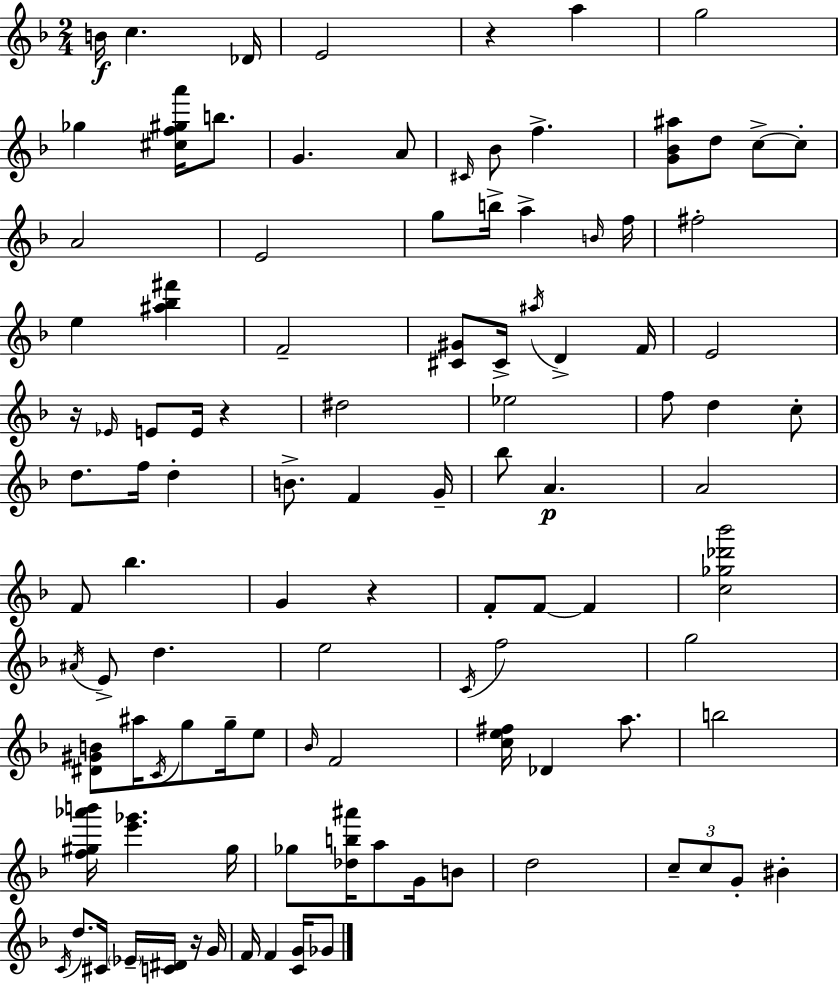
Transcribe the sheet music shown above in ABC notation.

X:1
T:
M:2/4
L:1/8
K:F
!f!=B/2 c3 _D/2 | E4 | z2 a2 | g4 |
_g2 [^cf^ga']/2 =b3/2 | G3 A | {^C/2} B !accent!f3 | [GB^a] d !accent!c- .c |
A4 | E4 | g !accent!=b/2 !accent!a2 {=B/2} f/2 | .^f4 |
e2 [^ab^f']2 | !tenuto!F4 | [^C^G] !accent!^C/2 {/^a/2} !accent!D2 F/2 | E4 |
z/2 {_E/2} =E =E/2 z2 | ^d4 | _e4 | f d2 .c |
d3/2 f/2 .d2 | !accent!=B3/2 F2 !tenuto!G/2 | b !p!A3 | A4 |
F b3 | G2 z2 | .F F- F2 | [c_g_d'b']4 |
{/^A/2} !accent!E d3 | e4 | {/C/2} f4 | g4 |
[^D^G=B] ^a/2 {/C/2} =g !tenuto!=g/2 e | {B/2} F4 | [ce^f]/2 _D2 a3/2 | =b4 |
[f^g_a'=b']/2 [e'_g']3 ^g/2 | _g [_d=b^a']/2 =a =G/2 =B | d4 | (3!tenuto!c c .G .^B2 |
{/C/2} d3/2 ^C/2 !tenuto!_E/2 [=C^D]/2 z/2 G/2 | F/2 F2 [CG]/2 _G |]